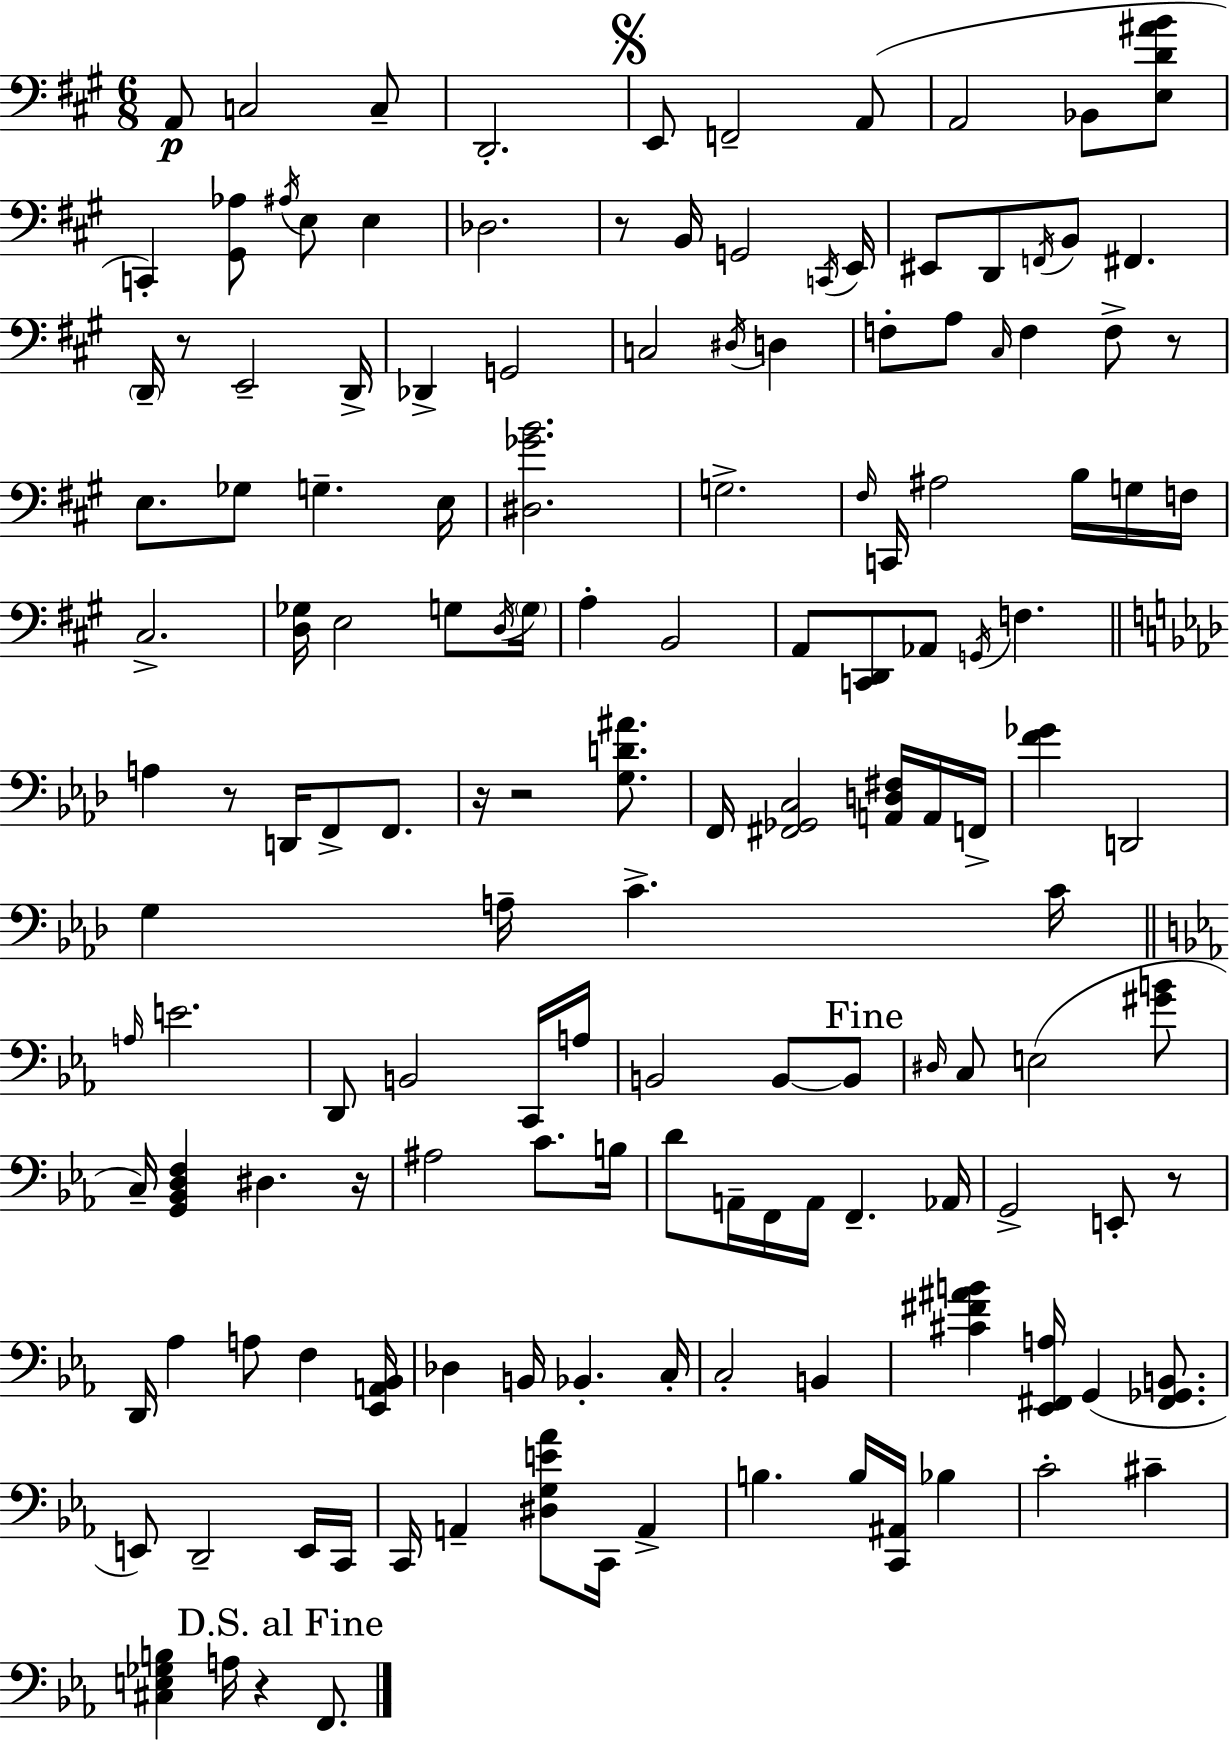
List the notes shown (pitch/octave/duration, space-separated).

A2/e C3/h C3/e D2/h. E2/e F2/h A2/e A2/h Bb2/e [E3,D4,A#4,B4]/e C2/q [G#2,Ab3]/e {A#3/s} E3/e E3/q Db3/h. R/e B2/s G2/h {C2/s} E2/s E#2/e D2/e {F2/s} B2/e F#2/q. D2/s R/e E2/h D2/s Db2/q G2/h C3/h {D#3/s} D3/q F3/e A3/e {C#3/s} F3/q F3/e R/e E3/e. Gb3/e G3/q. E3/s [D#3,Gb4,B4]/h. G3/h. {F#3/s} C2/s A#3/h B3/s G3/s F3/s C#3/h. [D3,Gb3]/s E3/h G3/e {D3/s} G3/s A3/q B2/h A2/e [C2,D2]/e Ab2/e {G2/s} F3/q. A3/q R/e D2/s F2/e F2/e. R/s R/h [G3,D4,A#4]/e. F2/s [F#2,Gb2,C3]/h [A2,D3,F#3]/s A2/s F2/s [F4,Gb4]/q D2/h G3/q A3/s C4/q. C4/s {A3/s} E4/h. D2/e B2/h C2/s A3/s B2/h B2/e B2/e {D#3/s} C3/e E3/h [G#4,B4]/e C3/s [G2,Bb2,D3,F3]/q D#3/q. R/s A#3/h C4/e. B3/s D4/e A2/s F2/s A2/s F2/q. Ab2/s G2/h E2/e R/e D2/s Ab3/q A3/e F3/q [Eb2,A2,Bb2]/s Db3/q B2/s Bb2/q. C3/s C3/h B2/q [C#4,F#4,A#4,B4]/q [Eb2,F#2,A3]/s G2/q [F#2,Gb2,B2]/e. E2/e D2/h E2/s C2/s C2/s A2/q [D#3,G3,E4,Ab4]/e C2/s A2/q B3/q. B3/s [C2,A#2]/s Bb3/q C4/h C#4/q [C#3,E3,Gb3,B3]/q A3/s R/q F2/e.